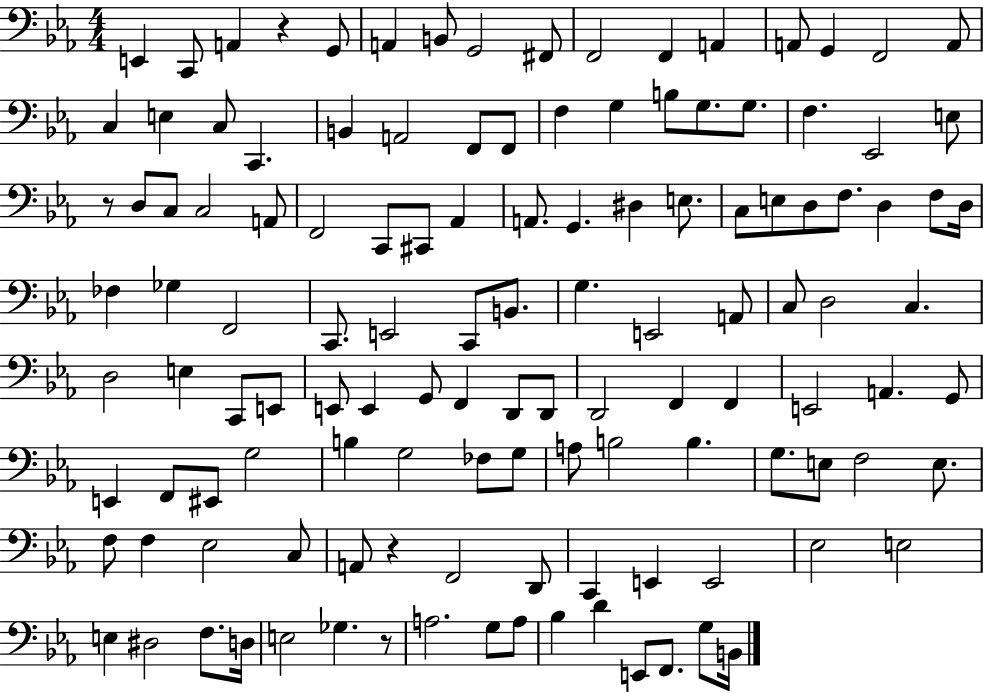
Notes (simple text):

E2/q C2/e A2/q R/q G2/e A2/q B2/e G2/h F#2/e F2/h F2/q A2/q A2/e G2/q F2/h A2/e C3/q E3/q C3/e C2/q. B2/q A2/h F2/e F2/e F3/q G3/q B3/e G3/e. G3/e. F3/q. Eb2/h E3/e R/e D3/e C3/e C3/h A2/e F2/h C2/e C#2/e Ab2/q A2/e. G2/q. D#3/q E3/e. C3/e E3/e D3/e F3/e. D3/q F3/e D3/s Fb3/q Gb3/q F2/h C2/e. E2/h C2/e B2/e. G3/q. E2/h A2/e C3/e D3/h C3/q. D3/h E3/q C2/e E2/e E2/e E2/q G2/e F2/q D2/e D2/e D2/h F2/q F2/q E2/h A2/q. G2/e E2/q F2/e E#2/e G3/h B3/q G3/h Fb3/e G3/e A3/e B3/h B3/q. G3/e. E3/e F3/h E3/e. F3/e F3/q Eb3/h C3/e A2/e R/q F2/h D2/e C2/q E2/q E2/h Eb3/h E3/h E3/q D#3/h F3/e. D3/s E3/h Gb3/q. R/e A3/h. G3/e A3/e Bb3/q D4/q E2/e F2/e. G3/e B2/s